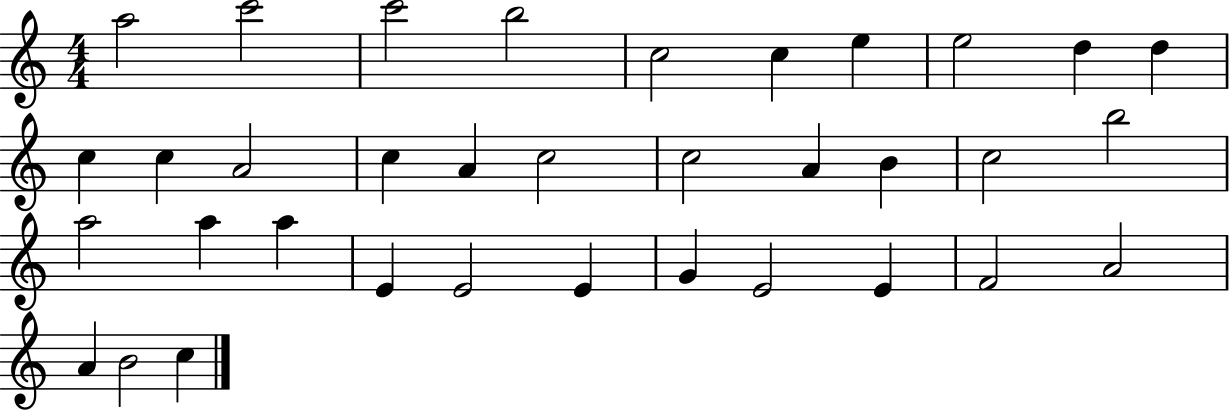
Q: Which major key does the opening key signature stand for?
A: C major